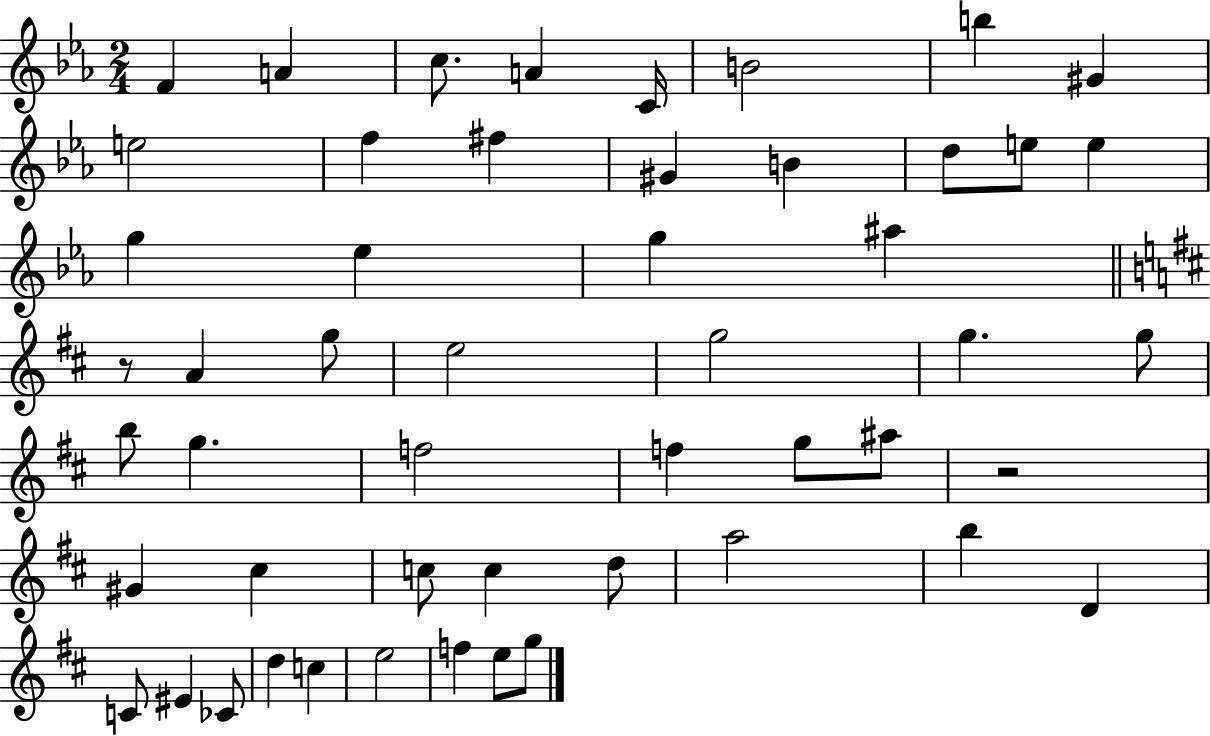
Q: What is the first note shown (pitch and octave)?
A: F4